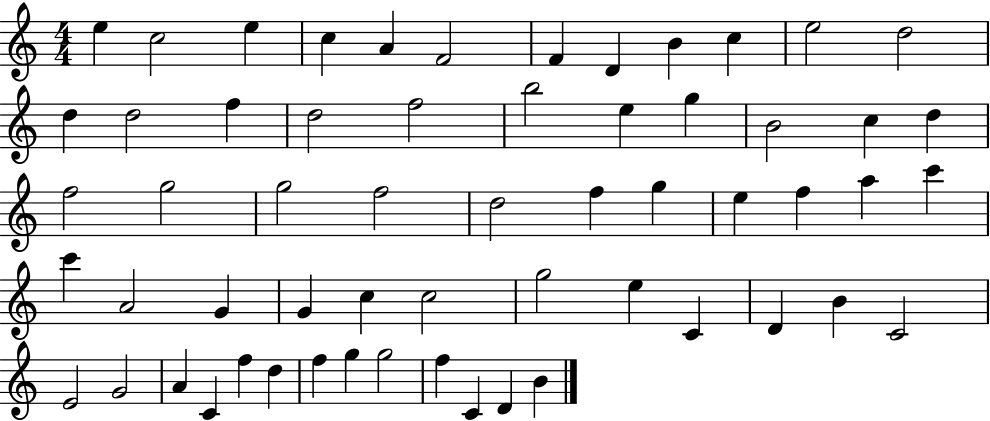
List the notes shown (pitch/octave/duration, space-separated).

E5/q C5/h E5/q C5/q A4/q F4/h F4/q D4/q B4/q C5/q E5/h D5/h D5/q D5/h F5/q D5/h F5/h B5/h E5/q G5/q B4/h C5/q D5/q F5/h G5/h G5/h F5/h D5/h F5/q G5/q E5/q F5/q A5/q C6/q C6/q A4/h G4/q G4/q C5/q C5/h G5/h E5/q C4/q D4/q B4/q C4/h E4/h G4/h A4/q C4/q F5/q D5/q F5/q G5/q G5/h F5/q C4/q D4/q B4/q